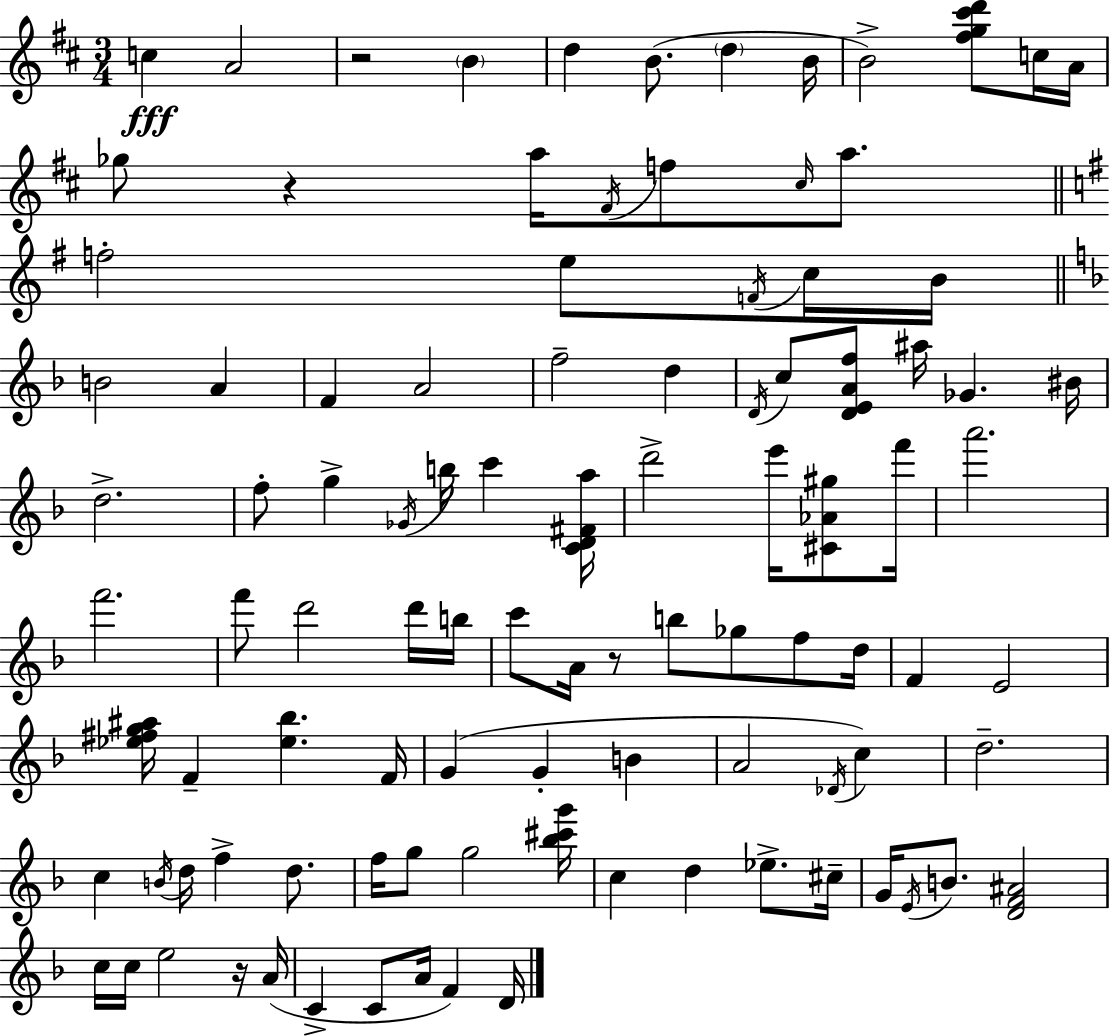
C5/q A4/h R/h B4/q D5/q B4/e. D5/q B4/s B4/h [F#5,G5,C#6,D6]/e C5/s A4/s Gb5/e R/q A5/s {F#4/s} F5/e {C#5/s} A5/e. F5/h E5/e {F4/s} C5/s B4/s B4/h A4/q F4/q A4/h F5/h D5/q {D4/s} C5/e [D4,E4,A4,F5]/e A#5/s Gb4/q. B#4/s D5/h. F5/e G5/q {Gb4/s} B5/s C6/q [C4,D4,F#4,A5]/s D6/h E6/s [C#4,Ab4,G#5]/e F6/s A6/h. F6/h. F6/e D6/h D6/s B5/s C6/e A4/s R/e B5/e Gb5/e F5/e D5/s F4/q E4/h [Eb5,F#5,G5,A#5]/s F4/q [Eb5,Bb5]/q. F4/s G4/q G4/q B4/q A4/h {Db4/s} C5/q D5/h. C5/q {B4/s} D5/s F5/q D5/e. F5/s G5/e G5/h [Bb5,C#6,G6]/s C5/q D5/q Eb5/e. C#5/s G4/s {E4/s} B4/e. [D4,F4,A#4]/h C5/s C5/s E5/h R/s A4/s C4/q C4/e A4/s F4/q D4/s